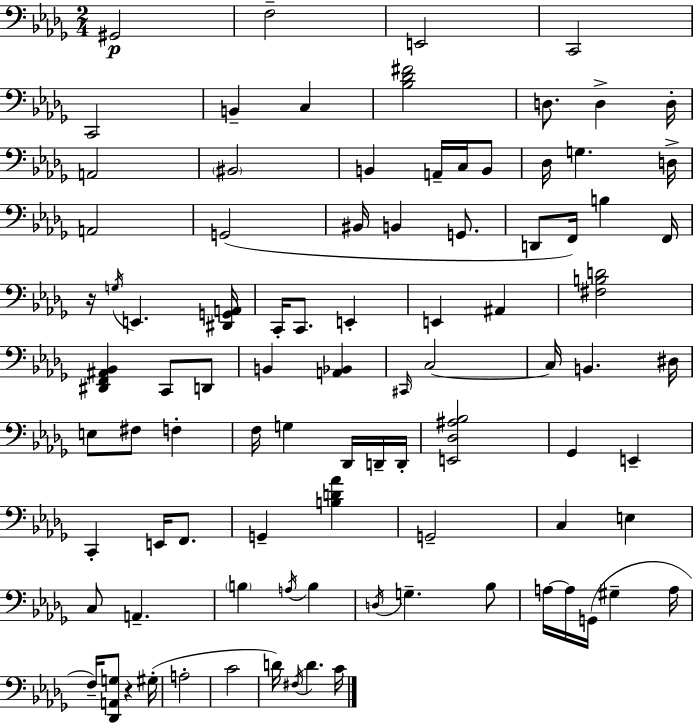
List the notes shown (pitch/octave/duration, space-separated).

G#2/h F3/h E2/h C2/h C2/h B2/q C3/q [Bb3,Db4,F#4]/h D3/e. D3/q D3/s A2/h B#2/h B2/q A2/s C3/s B2/e Db3/s G3/q. D3/s A2/h G2/h B#2/s B2/q G2/e. D2/e F2/s B3/q F2/s R/s {G3/s} E2/q. [D#2,G2,A2]/s C2/s C2/e. E2/q E2/q A#2/q [F#3,B3,D4]/h [D#2,F2,A#2,Bb2]/q C2/e D2/e B2/q [A2,Bb2]/q {C#2/s} C3/h C3/s B2/q. D#3/s E3/e F#3/e F3/q F3/s G3/q Db2/s D2/s D2/s [E2,Db3,A#3,Bb3]/h Gb2/q E2/q C2/q E2/s F2/e. G2/q [B3,D4,Ab4]/q G2/h C3/q E3/q C3/e A2/q. B3/q {A3/s} B3/q {D3/s} G3/q. Bb3/e A3/s A3/s G2/s G#3/q A3/s F3/s [Db2,A2,G3]/e R/q G#3/s A3/h C4/h D4/s {F#3/s} D4/q. C4/s